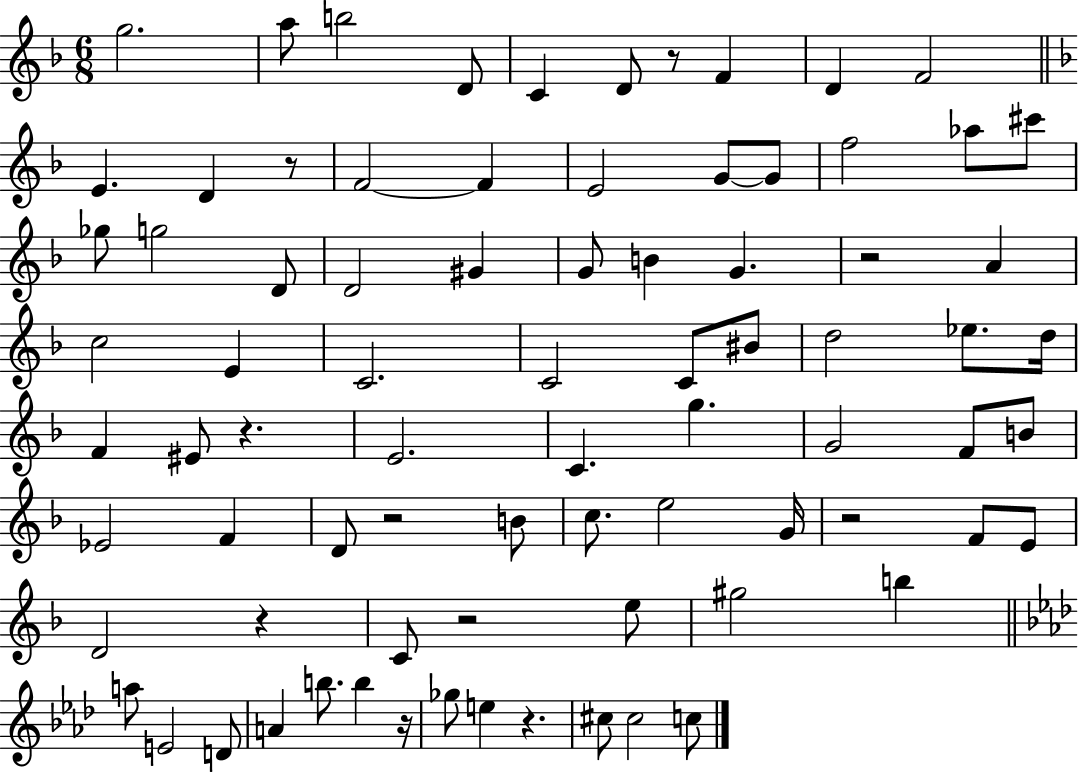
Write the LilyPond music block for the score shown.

{
  \clef treble
  \numericTimeSignature
  \time 6/8
  \key f \major
  g''2. | a''8 b''2 d'8 | c'4 d'8 r8 f'4 | d'4 f'2 | \break \bar "||" \break \key f \major e'4. d'4 r8 | f'2~ f'4 | e'2 g'8~ g'8 | f''2 aes''8 cis'''8 | \break ges''8 g''2 d'8 | d'2 gis'4 | g'8 b'4 g'4. | r2 a'4 | \break c''2 e'4 | c'2. | c'2 c'8 bis'8 | d''2 ees''8. d''16 | \break f'4 eis'8 r4. | e'2. | c'4. g''4. | g'2 f'8 b'8 | \break ees'2 f'4 | d'8 r2 b'8 | c''8. e''2 g'16 | r2 f'8 e'8 | \break d'2 r4 | c'8 r2 e''8 | gis''2 b''4 | \bar "||" \break \key aes \major a''8 e'2 d'8 | a'4 b''8. b''4 r16 | ges''8 e''4 r4. | cis''8 cis''2 c''8 | \break \bar "|."
}